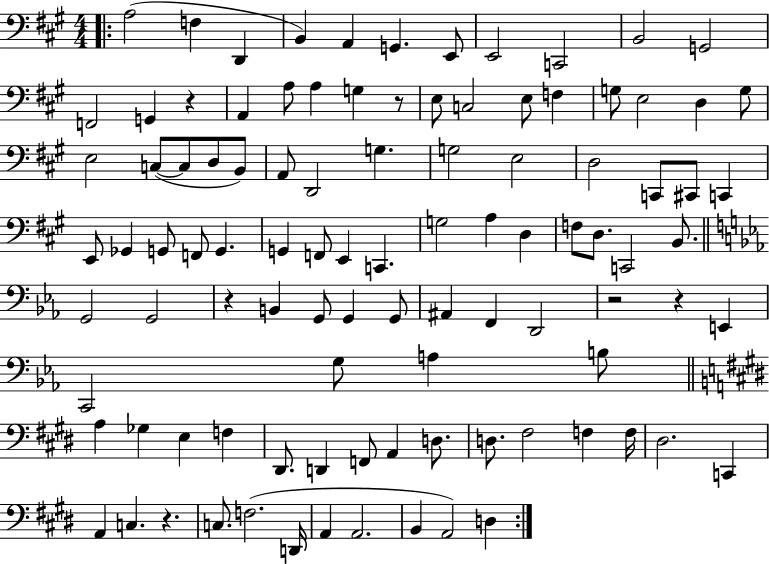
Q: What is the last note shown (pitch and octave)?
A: D3